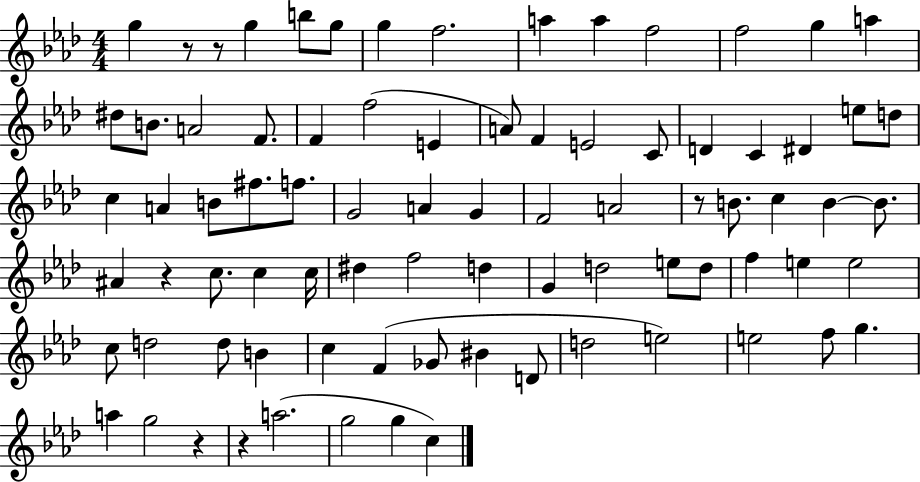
G5/q R/e R/e G5/q B5/e G5/e G5/q F5/h. A5/q A5/q F5/h F5/h G5/q A5/q D#5/e B4/e. A4/h F4/e. F4/q F5/h E4/q A4/e F4/q E4/h C4/e D4/q C4/q D#4/q E5/e D5/e C5/q A4/q B4/e F#5/e. F5/e. G4/h A4/q G4/q F4/h A4/h R/e B4/e. C5/q B4/q B4/e. A#4/q R/q C5/e. C5/q C5/s D#5/q F5/h D5/q G4/q D5/h E5/e D5/e F5/q E5/q E5/h C5/e D5/h D5/e B4/q C5/q F4/q Gb4/e B#4/q D4/e D5/h E5/h E5/h F5/e G5/q. A5/q G5/h R/q R/q A5/h. G5/h G5/q C5/q